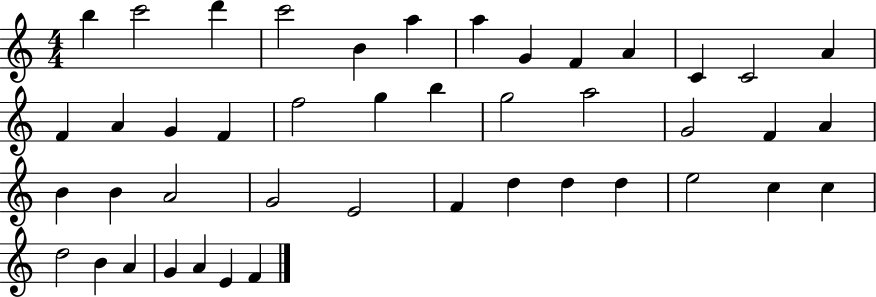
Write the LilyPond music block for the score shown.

{
  \clef treble
  \numericTimeSignature
  \time 4/4
  \key c \major
  b''4 c'''2 d'''4 | c'''2 b'4 a''4 | a''4 g'4 f'4 a'4 | c'4 c'2 a'4 | \break f'4 a'4 g'4 f'4 | f''2 g''4 b''4 | g''2 a''2 | g'2 f'4 a'4 | \break b'4 b'4 a'2 | g'2 e'2 | f'4 d''4 d''4 d''4 | e''2 c''4 c''4 | \break d''2 b'4 a'4 | g'4 a'4 e'4 f'4 | \bar "|."
}